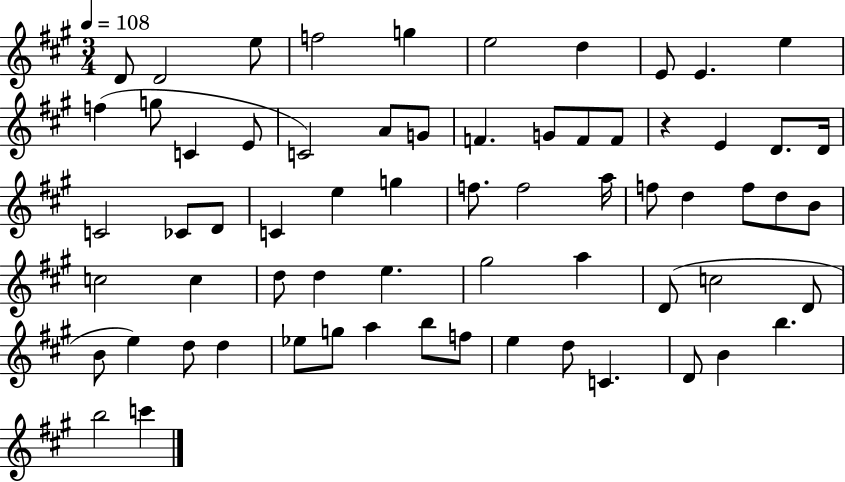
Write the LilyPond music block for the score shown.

{
  \clef treble
  \numericTimeSignature
  \time 3/4
  \key a \major
  \tempo 4 = 108
  d'8 d'2 e''8 | f''2 g''4 | e''2 d''4 | e'8 e'4. e''4 | \break f''4( g''8 c'4 e'8 | c'2) a'8 g'8 | f'4. g'8 f'8 f'8 | r4 e'4 d'8. d'16 | \break c'2 ces'8 d'8 | c'4 e''4 g''4 | f''8. f''2 a''16 | f''8 d''4 f''8 d''8 b'8 | \break c''2 c''4 | d''8 d''4 e''4. | gis''2 a''4 | d'8( c''2 d'8 | \break b'8 e''4) d''8 d''4 | ees''8 g''8 a''4 b''8 f''8 | e''4 d''8 c'4. | d'8 b'4 b''4. | \break b''2 c'''4 | \bar "|."
}